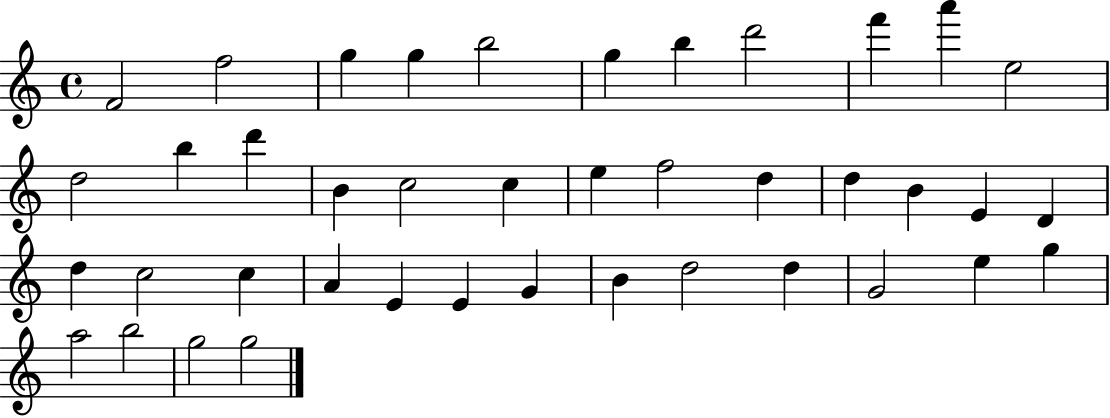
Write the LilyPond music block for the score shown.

{
  \clef treble
  \time 4/4
  \defaultTimeSignature
  \key c \major
  f'2 f''2 | g''4 g''4 b''2 | g''4 b''4 d'''2 | f'''4 a'''4 e''2 | \break d''2 b''4 d'''4 | b'4 c''2 c''4 | e''4 f''2 d''4 | d''4 b'4 e'4 d'4 | \break d''4 c''2 c''4 | a'4 e'4 e'4 g'4 | b'4 d''2 d''4 | g'2 e''4 g''4 | \break a''2 b''2 | g''2 g''2 | \bar "|."
}